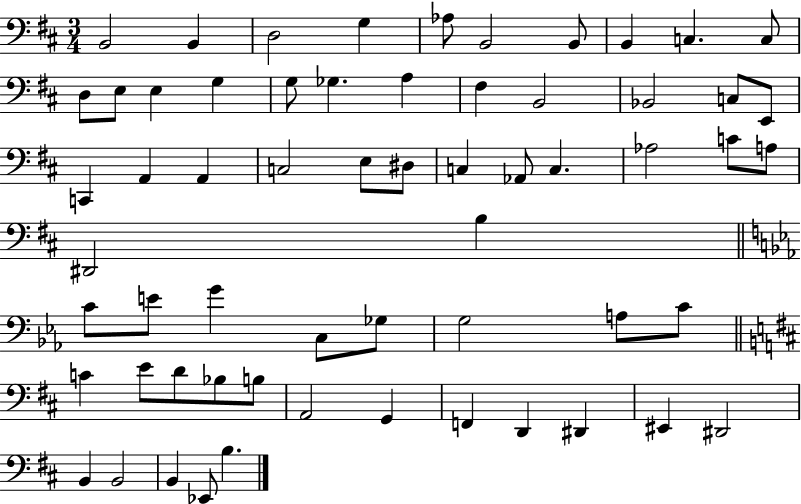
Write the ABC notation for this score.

X:1
T:
M:3/4
L:1/8
K:D clef=bass
B,,4 B,,2 | D,4 G,2 | _A, B,,4 B,, | B,,2 =C,3 =C, |
D, E, E,2 G,2 | G, _G,3 A,2 | F,2 B,,4 | _B,,4 =C, E,, |
=C,,2 A,,2 A,,2 | =C,4 E, ^D, | =C,2 _A,, =C,3 | _A,4 =C =A, |
^D,,4 B,2 ||
K:Cm clef=bass
C =E G2 C, _G, | G,4 =A, C ||
K:D clef=bass
=C2 E D _B, =B, | A,,4 G,,2 | =F,,2 D,,2 ^D,,2 | ^E,,2 ^D,,4 |
B,,2 B,,4 | B,,2 _E,, B,3 |]